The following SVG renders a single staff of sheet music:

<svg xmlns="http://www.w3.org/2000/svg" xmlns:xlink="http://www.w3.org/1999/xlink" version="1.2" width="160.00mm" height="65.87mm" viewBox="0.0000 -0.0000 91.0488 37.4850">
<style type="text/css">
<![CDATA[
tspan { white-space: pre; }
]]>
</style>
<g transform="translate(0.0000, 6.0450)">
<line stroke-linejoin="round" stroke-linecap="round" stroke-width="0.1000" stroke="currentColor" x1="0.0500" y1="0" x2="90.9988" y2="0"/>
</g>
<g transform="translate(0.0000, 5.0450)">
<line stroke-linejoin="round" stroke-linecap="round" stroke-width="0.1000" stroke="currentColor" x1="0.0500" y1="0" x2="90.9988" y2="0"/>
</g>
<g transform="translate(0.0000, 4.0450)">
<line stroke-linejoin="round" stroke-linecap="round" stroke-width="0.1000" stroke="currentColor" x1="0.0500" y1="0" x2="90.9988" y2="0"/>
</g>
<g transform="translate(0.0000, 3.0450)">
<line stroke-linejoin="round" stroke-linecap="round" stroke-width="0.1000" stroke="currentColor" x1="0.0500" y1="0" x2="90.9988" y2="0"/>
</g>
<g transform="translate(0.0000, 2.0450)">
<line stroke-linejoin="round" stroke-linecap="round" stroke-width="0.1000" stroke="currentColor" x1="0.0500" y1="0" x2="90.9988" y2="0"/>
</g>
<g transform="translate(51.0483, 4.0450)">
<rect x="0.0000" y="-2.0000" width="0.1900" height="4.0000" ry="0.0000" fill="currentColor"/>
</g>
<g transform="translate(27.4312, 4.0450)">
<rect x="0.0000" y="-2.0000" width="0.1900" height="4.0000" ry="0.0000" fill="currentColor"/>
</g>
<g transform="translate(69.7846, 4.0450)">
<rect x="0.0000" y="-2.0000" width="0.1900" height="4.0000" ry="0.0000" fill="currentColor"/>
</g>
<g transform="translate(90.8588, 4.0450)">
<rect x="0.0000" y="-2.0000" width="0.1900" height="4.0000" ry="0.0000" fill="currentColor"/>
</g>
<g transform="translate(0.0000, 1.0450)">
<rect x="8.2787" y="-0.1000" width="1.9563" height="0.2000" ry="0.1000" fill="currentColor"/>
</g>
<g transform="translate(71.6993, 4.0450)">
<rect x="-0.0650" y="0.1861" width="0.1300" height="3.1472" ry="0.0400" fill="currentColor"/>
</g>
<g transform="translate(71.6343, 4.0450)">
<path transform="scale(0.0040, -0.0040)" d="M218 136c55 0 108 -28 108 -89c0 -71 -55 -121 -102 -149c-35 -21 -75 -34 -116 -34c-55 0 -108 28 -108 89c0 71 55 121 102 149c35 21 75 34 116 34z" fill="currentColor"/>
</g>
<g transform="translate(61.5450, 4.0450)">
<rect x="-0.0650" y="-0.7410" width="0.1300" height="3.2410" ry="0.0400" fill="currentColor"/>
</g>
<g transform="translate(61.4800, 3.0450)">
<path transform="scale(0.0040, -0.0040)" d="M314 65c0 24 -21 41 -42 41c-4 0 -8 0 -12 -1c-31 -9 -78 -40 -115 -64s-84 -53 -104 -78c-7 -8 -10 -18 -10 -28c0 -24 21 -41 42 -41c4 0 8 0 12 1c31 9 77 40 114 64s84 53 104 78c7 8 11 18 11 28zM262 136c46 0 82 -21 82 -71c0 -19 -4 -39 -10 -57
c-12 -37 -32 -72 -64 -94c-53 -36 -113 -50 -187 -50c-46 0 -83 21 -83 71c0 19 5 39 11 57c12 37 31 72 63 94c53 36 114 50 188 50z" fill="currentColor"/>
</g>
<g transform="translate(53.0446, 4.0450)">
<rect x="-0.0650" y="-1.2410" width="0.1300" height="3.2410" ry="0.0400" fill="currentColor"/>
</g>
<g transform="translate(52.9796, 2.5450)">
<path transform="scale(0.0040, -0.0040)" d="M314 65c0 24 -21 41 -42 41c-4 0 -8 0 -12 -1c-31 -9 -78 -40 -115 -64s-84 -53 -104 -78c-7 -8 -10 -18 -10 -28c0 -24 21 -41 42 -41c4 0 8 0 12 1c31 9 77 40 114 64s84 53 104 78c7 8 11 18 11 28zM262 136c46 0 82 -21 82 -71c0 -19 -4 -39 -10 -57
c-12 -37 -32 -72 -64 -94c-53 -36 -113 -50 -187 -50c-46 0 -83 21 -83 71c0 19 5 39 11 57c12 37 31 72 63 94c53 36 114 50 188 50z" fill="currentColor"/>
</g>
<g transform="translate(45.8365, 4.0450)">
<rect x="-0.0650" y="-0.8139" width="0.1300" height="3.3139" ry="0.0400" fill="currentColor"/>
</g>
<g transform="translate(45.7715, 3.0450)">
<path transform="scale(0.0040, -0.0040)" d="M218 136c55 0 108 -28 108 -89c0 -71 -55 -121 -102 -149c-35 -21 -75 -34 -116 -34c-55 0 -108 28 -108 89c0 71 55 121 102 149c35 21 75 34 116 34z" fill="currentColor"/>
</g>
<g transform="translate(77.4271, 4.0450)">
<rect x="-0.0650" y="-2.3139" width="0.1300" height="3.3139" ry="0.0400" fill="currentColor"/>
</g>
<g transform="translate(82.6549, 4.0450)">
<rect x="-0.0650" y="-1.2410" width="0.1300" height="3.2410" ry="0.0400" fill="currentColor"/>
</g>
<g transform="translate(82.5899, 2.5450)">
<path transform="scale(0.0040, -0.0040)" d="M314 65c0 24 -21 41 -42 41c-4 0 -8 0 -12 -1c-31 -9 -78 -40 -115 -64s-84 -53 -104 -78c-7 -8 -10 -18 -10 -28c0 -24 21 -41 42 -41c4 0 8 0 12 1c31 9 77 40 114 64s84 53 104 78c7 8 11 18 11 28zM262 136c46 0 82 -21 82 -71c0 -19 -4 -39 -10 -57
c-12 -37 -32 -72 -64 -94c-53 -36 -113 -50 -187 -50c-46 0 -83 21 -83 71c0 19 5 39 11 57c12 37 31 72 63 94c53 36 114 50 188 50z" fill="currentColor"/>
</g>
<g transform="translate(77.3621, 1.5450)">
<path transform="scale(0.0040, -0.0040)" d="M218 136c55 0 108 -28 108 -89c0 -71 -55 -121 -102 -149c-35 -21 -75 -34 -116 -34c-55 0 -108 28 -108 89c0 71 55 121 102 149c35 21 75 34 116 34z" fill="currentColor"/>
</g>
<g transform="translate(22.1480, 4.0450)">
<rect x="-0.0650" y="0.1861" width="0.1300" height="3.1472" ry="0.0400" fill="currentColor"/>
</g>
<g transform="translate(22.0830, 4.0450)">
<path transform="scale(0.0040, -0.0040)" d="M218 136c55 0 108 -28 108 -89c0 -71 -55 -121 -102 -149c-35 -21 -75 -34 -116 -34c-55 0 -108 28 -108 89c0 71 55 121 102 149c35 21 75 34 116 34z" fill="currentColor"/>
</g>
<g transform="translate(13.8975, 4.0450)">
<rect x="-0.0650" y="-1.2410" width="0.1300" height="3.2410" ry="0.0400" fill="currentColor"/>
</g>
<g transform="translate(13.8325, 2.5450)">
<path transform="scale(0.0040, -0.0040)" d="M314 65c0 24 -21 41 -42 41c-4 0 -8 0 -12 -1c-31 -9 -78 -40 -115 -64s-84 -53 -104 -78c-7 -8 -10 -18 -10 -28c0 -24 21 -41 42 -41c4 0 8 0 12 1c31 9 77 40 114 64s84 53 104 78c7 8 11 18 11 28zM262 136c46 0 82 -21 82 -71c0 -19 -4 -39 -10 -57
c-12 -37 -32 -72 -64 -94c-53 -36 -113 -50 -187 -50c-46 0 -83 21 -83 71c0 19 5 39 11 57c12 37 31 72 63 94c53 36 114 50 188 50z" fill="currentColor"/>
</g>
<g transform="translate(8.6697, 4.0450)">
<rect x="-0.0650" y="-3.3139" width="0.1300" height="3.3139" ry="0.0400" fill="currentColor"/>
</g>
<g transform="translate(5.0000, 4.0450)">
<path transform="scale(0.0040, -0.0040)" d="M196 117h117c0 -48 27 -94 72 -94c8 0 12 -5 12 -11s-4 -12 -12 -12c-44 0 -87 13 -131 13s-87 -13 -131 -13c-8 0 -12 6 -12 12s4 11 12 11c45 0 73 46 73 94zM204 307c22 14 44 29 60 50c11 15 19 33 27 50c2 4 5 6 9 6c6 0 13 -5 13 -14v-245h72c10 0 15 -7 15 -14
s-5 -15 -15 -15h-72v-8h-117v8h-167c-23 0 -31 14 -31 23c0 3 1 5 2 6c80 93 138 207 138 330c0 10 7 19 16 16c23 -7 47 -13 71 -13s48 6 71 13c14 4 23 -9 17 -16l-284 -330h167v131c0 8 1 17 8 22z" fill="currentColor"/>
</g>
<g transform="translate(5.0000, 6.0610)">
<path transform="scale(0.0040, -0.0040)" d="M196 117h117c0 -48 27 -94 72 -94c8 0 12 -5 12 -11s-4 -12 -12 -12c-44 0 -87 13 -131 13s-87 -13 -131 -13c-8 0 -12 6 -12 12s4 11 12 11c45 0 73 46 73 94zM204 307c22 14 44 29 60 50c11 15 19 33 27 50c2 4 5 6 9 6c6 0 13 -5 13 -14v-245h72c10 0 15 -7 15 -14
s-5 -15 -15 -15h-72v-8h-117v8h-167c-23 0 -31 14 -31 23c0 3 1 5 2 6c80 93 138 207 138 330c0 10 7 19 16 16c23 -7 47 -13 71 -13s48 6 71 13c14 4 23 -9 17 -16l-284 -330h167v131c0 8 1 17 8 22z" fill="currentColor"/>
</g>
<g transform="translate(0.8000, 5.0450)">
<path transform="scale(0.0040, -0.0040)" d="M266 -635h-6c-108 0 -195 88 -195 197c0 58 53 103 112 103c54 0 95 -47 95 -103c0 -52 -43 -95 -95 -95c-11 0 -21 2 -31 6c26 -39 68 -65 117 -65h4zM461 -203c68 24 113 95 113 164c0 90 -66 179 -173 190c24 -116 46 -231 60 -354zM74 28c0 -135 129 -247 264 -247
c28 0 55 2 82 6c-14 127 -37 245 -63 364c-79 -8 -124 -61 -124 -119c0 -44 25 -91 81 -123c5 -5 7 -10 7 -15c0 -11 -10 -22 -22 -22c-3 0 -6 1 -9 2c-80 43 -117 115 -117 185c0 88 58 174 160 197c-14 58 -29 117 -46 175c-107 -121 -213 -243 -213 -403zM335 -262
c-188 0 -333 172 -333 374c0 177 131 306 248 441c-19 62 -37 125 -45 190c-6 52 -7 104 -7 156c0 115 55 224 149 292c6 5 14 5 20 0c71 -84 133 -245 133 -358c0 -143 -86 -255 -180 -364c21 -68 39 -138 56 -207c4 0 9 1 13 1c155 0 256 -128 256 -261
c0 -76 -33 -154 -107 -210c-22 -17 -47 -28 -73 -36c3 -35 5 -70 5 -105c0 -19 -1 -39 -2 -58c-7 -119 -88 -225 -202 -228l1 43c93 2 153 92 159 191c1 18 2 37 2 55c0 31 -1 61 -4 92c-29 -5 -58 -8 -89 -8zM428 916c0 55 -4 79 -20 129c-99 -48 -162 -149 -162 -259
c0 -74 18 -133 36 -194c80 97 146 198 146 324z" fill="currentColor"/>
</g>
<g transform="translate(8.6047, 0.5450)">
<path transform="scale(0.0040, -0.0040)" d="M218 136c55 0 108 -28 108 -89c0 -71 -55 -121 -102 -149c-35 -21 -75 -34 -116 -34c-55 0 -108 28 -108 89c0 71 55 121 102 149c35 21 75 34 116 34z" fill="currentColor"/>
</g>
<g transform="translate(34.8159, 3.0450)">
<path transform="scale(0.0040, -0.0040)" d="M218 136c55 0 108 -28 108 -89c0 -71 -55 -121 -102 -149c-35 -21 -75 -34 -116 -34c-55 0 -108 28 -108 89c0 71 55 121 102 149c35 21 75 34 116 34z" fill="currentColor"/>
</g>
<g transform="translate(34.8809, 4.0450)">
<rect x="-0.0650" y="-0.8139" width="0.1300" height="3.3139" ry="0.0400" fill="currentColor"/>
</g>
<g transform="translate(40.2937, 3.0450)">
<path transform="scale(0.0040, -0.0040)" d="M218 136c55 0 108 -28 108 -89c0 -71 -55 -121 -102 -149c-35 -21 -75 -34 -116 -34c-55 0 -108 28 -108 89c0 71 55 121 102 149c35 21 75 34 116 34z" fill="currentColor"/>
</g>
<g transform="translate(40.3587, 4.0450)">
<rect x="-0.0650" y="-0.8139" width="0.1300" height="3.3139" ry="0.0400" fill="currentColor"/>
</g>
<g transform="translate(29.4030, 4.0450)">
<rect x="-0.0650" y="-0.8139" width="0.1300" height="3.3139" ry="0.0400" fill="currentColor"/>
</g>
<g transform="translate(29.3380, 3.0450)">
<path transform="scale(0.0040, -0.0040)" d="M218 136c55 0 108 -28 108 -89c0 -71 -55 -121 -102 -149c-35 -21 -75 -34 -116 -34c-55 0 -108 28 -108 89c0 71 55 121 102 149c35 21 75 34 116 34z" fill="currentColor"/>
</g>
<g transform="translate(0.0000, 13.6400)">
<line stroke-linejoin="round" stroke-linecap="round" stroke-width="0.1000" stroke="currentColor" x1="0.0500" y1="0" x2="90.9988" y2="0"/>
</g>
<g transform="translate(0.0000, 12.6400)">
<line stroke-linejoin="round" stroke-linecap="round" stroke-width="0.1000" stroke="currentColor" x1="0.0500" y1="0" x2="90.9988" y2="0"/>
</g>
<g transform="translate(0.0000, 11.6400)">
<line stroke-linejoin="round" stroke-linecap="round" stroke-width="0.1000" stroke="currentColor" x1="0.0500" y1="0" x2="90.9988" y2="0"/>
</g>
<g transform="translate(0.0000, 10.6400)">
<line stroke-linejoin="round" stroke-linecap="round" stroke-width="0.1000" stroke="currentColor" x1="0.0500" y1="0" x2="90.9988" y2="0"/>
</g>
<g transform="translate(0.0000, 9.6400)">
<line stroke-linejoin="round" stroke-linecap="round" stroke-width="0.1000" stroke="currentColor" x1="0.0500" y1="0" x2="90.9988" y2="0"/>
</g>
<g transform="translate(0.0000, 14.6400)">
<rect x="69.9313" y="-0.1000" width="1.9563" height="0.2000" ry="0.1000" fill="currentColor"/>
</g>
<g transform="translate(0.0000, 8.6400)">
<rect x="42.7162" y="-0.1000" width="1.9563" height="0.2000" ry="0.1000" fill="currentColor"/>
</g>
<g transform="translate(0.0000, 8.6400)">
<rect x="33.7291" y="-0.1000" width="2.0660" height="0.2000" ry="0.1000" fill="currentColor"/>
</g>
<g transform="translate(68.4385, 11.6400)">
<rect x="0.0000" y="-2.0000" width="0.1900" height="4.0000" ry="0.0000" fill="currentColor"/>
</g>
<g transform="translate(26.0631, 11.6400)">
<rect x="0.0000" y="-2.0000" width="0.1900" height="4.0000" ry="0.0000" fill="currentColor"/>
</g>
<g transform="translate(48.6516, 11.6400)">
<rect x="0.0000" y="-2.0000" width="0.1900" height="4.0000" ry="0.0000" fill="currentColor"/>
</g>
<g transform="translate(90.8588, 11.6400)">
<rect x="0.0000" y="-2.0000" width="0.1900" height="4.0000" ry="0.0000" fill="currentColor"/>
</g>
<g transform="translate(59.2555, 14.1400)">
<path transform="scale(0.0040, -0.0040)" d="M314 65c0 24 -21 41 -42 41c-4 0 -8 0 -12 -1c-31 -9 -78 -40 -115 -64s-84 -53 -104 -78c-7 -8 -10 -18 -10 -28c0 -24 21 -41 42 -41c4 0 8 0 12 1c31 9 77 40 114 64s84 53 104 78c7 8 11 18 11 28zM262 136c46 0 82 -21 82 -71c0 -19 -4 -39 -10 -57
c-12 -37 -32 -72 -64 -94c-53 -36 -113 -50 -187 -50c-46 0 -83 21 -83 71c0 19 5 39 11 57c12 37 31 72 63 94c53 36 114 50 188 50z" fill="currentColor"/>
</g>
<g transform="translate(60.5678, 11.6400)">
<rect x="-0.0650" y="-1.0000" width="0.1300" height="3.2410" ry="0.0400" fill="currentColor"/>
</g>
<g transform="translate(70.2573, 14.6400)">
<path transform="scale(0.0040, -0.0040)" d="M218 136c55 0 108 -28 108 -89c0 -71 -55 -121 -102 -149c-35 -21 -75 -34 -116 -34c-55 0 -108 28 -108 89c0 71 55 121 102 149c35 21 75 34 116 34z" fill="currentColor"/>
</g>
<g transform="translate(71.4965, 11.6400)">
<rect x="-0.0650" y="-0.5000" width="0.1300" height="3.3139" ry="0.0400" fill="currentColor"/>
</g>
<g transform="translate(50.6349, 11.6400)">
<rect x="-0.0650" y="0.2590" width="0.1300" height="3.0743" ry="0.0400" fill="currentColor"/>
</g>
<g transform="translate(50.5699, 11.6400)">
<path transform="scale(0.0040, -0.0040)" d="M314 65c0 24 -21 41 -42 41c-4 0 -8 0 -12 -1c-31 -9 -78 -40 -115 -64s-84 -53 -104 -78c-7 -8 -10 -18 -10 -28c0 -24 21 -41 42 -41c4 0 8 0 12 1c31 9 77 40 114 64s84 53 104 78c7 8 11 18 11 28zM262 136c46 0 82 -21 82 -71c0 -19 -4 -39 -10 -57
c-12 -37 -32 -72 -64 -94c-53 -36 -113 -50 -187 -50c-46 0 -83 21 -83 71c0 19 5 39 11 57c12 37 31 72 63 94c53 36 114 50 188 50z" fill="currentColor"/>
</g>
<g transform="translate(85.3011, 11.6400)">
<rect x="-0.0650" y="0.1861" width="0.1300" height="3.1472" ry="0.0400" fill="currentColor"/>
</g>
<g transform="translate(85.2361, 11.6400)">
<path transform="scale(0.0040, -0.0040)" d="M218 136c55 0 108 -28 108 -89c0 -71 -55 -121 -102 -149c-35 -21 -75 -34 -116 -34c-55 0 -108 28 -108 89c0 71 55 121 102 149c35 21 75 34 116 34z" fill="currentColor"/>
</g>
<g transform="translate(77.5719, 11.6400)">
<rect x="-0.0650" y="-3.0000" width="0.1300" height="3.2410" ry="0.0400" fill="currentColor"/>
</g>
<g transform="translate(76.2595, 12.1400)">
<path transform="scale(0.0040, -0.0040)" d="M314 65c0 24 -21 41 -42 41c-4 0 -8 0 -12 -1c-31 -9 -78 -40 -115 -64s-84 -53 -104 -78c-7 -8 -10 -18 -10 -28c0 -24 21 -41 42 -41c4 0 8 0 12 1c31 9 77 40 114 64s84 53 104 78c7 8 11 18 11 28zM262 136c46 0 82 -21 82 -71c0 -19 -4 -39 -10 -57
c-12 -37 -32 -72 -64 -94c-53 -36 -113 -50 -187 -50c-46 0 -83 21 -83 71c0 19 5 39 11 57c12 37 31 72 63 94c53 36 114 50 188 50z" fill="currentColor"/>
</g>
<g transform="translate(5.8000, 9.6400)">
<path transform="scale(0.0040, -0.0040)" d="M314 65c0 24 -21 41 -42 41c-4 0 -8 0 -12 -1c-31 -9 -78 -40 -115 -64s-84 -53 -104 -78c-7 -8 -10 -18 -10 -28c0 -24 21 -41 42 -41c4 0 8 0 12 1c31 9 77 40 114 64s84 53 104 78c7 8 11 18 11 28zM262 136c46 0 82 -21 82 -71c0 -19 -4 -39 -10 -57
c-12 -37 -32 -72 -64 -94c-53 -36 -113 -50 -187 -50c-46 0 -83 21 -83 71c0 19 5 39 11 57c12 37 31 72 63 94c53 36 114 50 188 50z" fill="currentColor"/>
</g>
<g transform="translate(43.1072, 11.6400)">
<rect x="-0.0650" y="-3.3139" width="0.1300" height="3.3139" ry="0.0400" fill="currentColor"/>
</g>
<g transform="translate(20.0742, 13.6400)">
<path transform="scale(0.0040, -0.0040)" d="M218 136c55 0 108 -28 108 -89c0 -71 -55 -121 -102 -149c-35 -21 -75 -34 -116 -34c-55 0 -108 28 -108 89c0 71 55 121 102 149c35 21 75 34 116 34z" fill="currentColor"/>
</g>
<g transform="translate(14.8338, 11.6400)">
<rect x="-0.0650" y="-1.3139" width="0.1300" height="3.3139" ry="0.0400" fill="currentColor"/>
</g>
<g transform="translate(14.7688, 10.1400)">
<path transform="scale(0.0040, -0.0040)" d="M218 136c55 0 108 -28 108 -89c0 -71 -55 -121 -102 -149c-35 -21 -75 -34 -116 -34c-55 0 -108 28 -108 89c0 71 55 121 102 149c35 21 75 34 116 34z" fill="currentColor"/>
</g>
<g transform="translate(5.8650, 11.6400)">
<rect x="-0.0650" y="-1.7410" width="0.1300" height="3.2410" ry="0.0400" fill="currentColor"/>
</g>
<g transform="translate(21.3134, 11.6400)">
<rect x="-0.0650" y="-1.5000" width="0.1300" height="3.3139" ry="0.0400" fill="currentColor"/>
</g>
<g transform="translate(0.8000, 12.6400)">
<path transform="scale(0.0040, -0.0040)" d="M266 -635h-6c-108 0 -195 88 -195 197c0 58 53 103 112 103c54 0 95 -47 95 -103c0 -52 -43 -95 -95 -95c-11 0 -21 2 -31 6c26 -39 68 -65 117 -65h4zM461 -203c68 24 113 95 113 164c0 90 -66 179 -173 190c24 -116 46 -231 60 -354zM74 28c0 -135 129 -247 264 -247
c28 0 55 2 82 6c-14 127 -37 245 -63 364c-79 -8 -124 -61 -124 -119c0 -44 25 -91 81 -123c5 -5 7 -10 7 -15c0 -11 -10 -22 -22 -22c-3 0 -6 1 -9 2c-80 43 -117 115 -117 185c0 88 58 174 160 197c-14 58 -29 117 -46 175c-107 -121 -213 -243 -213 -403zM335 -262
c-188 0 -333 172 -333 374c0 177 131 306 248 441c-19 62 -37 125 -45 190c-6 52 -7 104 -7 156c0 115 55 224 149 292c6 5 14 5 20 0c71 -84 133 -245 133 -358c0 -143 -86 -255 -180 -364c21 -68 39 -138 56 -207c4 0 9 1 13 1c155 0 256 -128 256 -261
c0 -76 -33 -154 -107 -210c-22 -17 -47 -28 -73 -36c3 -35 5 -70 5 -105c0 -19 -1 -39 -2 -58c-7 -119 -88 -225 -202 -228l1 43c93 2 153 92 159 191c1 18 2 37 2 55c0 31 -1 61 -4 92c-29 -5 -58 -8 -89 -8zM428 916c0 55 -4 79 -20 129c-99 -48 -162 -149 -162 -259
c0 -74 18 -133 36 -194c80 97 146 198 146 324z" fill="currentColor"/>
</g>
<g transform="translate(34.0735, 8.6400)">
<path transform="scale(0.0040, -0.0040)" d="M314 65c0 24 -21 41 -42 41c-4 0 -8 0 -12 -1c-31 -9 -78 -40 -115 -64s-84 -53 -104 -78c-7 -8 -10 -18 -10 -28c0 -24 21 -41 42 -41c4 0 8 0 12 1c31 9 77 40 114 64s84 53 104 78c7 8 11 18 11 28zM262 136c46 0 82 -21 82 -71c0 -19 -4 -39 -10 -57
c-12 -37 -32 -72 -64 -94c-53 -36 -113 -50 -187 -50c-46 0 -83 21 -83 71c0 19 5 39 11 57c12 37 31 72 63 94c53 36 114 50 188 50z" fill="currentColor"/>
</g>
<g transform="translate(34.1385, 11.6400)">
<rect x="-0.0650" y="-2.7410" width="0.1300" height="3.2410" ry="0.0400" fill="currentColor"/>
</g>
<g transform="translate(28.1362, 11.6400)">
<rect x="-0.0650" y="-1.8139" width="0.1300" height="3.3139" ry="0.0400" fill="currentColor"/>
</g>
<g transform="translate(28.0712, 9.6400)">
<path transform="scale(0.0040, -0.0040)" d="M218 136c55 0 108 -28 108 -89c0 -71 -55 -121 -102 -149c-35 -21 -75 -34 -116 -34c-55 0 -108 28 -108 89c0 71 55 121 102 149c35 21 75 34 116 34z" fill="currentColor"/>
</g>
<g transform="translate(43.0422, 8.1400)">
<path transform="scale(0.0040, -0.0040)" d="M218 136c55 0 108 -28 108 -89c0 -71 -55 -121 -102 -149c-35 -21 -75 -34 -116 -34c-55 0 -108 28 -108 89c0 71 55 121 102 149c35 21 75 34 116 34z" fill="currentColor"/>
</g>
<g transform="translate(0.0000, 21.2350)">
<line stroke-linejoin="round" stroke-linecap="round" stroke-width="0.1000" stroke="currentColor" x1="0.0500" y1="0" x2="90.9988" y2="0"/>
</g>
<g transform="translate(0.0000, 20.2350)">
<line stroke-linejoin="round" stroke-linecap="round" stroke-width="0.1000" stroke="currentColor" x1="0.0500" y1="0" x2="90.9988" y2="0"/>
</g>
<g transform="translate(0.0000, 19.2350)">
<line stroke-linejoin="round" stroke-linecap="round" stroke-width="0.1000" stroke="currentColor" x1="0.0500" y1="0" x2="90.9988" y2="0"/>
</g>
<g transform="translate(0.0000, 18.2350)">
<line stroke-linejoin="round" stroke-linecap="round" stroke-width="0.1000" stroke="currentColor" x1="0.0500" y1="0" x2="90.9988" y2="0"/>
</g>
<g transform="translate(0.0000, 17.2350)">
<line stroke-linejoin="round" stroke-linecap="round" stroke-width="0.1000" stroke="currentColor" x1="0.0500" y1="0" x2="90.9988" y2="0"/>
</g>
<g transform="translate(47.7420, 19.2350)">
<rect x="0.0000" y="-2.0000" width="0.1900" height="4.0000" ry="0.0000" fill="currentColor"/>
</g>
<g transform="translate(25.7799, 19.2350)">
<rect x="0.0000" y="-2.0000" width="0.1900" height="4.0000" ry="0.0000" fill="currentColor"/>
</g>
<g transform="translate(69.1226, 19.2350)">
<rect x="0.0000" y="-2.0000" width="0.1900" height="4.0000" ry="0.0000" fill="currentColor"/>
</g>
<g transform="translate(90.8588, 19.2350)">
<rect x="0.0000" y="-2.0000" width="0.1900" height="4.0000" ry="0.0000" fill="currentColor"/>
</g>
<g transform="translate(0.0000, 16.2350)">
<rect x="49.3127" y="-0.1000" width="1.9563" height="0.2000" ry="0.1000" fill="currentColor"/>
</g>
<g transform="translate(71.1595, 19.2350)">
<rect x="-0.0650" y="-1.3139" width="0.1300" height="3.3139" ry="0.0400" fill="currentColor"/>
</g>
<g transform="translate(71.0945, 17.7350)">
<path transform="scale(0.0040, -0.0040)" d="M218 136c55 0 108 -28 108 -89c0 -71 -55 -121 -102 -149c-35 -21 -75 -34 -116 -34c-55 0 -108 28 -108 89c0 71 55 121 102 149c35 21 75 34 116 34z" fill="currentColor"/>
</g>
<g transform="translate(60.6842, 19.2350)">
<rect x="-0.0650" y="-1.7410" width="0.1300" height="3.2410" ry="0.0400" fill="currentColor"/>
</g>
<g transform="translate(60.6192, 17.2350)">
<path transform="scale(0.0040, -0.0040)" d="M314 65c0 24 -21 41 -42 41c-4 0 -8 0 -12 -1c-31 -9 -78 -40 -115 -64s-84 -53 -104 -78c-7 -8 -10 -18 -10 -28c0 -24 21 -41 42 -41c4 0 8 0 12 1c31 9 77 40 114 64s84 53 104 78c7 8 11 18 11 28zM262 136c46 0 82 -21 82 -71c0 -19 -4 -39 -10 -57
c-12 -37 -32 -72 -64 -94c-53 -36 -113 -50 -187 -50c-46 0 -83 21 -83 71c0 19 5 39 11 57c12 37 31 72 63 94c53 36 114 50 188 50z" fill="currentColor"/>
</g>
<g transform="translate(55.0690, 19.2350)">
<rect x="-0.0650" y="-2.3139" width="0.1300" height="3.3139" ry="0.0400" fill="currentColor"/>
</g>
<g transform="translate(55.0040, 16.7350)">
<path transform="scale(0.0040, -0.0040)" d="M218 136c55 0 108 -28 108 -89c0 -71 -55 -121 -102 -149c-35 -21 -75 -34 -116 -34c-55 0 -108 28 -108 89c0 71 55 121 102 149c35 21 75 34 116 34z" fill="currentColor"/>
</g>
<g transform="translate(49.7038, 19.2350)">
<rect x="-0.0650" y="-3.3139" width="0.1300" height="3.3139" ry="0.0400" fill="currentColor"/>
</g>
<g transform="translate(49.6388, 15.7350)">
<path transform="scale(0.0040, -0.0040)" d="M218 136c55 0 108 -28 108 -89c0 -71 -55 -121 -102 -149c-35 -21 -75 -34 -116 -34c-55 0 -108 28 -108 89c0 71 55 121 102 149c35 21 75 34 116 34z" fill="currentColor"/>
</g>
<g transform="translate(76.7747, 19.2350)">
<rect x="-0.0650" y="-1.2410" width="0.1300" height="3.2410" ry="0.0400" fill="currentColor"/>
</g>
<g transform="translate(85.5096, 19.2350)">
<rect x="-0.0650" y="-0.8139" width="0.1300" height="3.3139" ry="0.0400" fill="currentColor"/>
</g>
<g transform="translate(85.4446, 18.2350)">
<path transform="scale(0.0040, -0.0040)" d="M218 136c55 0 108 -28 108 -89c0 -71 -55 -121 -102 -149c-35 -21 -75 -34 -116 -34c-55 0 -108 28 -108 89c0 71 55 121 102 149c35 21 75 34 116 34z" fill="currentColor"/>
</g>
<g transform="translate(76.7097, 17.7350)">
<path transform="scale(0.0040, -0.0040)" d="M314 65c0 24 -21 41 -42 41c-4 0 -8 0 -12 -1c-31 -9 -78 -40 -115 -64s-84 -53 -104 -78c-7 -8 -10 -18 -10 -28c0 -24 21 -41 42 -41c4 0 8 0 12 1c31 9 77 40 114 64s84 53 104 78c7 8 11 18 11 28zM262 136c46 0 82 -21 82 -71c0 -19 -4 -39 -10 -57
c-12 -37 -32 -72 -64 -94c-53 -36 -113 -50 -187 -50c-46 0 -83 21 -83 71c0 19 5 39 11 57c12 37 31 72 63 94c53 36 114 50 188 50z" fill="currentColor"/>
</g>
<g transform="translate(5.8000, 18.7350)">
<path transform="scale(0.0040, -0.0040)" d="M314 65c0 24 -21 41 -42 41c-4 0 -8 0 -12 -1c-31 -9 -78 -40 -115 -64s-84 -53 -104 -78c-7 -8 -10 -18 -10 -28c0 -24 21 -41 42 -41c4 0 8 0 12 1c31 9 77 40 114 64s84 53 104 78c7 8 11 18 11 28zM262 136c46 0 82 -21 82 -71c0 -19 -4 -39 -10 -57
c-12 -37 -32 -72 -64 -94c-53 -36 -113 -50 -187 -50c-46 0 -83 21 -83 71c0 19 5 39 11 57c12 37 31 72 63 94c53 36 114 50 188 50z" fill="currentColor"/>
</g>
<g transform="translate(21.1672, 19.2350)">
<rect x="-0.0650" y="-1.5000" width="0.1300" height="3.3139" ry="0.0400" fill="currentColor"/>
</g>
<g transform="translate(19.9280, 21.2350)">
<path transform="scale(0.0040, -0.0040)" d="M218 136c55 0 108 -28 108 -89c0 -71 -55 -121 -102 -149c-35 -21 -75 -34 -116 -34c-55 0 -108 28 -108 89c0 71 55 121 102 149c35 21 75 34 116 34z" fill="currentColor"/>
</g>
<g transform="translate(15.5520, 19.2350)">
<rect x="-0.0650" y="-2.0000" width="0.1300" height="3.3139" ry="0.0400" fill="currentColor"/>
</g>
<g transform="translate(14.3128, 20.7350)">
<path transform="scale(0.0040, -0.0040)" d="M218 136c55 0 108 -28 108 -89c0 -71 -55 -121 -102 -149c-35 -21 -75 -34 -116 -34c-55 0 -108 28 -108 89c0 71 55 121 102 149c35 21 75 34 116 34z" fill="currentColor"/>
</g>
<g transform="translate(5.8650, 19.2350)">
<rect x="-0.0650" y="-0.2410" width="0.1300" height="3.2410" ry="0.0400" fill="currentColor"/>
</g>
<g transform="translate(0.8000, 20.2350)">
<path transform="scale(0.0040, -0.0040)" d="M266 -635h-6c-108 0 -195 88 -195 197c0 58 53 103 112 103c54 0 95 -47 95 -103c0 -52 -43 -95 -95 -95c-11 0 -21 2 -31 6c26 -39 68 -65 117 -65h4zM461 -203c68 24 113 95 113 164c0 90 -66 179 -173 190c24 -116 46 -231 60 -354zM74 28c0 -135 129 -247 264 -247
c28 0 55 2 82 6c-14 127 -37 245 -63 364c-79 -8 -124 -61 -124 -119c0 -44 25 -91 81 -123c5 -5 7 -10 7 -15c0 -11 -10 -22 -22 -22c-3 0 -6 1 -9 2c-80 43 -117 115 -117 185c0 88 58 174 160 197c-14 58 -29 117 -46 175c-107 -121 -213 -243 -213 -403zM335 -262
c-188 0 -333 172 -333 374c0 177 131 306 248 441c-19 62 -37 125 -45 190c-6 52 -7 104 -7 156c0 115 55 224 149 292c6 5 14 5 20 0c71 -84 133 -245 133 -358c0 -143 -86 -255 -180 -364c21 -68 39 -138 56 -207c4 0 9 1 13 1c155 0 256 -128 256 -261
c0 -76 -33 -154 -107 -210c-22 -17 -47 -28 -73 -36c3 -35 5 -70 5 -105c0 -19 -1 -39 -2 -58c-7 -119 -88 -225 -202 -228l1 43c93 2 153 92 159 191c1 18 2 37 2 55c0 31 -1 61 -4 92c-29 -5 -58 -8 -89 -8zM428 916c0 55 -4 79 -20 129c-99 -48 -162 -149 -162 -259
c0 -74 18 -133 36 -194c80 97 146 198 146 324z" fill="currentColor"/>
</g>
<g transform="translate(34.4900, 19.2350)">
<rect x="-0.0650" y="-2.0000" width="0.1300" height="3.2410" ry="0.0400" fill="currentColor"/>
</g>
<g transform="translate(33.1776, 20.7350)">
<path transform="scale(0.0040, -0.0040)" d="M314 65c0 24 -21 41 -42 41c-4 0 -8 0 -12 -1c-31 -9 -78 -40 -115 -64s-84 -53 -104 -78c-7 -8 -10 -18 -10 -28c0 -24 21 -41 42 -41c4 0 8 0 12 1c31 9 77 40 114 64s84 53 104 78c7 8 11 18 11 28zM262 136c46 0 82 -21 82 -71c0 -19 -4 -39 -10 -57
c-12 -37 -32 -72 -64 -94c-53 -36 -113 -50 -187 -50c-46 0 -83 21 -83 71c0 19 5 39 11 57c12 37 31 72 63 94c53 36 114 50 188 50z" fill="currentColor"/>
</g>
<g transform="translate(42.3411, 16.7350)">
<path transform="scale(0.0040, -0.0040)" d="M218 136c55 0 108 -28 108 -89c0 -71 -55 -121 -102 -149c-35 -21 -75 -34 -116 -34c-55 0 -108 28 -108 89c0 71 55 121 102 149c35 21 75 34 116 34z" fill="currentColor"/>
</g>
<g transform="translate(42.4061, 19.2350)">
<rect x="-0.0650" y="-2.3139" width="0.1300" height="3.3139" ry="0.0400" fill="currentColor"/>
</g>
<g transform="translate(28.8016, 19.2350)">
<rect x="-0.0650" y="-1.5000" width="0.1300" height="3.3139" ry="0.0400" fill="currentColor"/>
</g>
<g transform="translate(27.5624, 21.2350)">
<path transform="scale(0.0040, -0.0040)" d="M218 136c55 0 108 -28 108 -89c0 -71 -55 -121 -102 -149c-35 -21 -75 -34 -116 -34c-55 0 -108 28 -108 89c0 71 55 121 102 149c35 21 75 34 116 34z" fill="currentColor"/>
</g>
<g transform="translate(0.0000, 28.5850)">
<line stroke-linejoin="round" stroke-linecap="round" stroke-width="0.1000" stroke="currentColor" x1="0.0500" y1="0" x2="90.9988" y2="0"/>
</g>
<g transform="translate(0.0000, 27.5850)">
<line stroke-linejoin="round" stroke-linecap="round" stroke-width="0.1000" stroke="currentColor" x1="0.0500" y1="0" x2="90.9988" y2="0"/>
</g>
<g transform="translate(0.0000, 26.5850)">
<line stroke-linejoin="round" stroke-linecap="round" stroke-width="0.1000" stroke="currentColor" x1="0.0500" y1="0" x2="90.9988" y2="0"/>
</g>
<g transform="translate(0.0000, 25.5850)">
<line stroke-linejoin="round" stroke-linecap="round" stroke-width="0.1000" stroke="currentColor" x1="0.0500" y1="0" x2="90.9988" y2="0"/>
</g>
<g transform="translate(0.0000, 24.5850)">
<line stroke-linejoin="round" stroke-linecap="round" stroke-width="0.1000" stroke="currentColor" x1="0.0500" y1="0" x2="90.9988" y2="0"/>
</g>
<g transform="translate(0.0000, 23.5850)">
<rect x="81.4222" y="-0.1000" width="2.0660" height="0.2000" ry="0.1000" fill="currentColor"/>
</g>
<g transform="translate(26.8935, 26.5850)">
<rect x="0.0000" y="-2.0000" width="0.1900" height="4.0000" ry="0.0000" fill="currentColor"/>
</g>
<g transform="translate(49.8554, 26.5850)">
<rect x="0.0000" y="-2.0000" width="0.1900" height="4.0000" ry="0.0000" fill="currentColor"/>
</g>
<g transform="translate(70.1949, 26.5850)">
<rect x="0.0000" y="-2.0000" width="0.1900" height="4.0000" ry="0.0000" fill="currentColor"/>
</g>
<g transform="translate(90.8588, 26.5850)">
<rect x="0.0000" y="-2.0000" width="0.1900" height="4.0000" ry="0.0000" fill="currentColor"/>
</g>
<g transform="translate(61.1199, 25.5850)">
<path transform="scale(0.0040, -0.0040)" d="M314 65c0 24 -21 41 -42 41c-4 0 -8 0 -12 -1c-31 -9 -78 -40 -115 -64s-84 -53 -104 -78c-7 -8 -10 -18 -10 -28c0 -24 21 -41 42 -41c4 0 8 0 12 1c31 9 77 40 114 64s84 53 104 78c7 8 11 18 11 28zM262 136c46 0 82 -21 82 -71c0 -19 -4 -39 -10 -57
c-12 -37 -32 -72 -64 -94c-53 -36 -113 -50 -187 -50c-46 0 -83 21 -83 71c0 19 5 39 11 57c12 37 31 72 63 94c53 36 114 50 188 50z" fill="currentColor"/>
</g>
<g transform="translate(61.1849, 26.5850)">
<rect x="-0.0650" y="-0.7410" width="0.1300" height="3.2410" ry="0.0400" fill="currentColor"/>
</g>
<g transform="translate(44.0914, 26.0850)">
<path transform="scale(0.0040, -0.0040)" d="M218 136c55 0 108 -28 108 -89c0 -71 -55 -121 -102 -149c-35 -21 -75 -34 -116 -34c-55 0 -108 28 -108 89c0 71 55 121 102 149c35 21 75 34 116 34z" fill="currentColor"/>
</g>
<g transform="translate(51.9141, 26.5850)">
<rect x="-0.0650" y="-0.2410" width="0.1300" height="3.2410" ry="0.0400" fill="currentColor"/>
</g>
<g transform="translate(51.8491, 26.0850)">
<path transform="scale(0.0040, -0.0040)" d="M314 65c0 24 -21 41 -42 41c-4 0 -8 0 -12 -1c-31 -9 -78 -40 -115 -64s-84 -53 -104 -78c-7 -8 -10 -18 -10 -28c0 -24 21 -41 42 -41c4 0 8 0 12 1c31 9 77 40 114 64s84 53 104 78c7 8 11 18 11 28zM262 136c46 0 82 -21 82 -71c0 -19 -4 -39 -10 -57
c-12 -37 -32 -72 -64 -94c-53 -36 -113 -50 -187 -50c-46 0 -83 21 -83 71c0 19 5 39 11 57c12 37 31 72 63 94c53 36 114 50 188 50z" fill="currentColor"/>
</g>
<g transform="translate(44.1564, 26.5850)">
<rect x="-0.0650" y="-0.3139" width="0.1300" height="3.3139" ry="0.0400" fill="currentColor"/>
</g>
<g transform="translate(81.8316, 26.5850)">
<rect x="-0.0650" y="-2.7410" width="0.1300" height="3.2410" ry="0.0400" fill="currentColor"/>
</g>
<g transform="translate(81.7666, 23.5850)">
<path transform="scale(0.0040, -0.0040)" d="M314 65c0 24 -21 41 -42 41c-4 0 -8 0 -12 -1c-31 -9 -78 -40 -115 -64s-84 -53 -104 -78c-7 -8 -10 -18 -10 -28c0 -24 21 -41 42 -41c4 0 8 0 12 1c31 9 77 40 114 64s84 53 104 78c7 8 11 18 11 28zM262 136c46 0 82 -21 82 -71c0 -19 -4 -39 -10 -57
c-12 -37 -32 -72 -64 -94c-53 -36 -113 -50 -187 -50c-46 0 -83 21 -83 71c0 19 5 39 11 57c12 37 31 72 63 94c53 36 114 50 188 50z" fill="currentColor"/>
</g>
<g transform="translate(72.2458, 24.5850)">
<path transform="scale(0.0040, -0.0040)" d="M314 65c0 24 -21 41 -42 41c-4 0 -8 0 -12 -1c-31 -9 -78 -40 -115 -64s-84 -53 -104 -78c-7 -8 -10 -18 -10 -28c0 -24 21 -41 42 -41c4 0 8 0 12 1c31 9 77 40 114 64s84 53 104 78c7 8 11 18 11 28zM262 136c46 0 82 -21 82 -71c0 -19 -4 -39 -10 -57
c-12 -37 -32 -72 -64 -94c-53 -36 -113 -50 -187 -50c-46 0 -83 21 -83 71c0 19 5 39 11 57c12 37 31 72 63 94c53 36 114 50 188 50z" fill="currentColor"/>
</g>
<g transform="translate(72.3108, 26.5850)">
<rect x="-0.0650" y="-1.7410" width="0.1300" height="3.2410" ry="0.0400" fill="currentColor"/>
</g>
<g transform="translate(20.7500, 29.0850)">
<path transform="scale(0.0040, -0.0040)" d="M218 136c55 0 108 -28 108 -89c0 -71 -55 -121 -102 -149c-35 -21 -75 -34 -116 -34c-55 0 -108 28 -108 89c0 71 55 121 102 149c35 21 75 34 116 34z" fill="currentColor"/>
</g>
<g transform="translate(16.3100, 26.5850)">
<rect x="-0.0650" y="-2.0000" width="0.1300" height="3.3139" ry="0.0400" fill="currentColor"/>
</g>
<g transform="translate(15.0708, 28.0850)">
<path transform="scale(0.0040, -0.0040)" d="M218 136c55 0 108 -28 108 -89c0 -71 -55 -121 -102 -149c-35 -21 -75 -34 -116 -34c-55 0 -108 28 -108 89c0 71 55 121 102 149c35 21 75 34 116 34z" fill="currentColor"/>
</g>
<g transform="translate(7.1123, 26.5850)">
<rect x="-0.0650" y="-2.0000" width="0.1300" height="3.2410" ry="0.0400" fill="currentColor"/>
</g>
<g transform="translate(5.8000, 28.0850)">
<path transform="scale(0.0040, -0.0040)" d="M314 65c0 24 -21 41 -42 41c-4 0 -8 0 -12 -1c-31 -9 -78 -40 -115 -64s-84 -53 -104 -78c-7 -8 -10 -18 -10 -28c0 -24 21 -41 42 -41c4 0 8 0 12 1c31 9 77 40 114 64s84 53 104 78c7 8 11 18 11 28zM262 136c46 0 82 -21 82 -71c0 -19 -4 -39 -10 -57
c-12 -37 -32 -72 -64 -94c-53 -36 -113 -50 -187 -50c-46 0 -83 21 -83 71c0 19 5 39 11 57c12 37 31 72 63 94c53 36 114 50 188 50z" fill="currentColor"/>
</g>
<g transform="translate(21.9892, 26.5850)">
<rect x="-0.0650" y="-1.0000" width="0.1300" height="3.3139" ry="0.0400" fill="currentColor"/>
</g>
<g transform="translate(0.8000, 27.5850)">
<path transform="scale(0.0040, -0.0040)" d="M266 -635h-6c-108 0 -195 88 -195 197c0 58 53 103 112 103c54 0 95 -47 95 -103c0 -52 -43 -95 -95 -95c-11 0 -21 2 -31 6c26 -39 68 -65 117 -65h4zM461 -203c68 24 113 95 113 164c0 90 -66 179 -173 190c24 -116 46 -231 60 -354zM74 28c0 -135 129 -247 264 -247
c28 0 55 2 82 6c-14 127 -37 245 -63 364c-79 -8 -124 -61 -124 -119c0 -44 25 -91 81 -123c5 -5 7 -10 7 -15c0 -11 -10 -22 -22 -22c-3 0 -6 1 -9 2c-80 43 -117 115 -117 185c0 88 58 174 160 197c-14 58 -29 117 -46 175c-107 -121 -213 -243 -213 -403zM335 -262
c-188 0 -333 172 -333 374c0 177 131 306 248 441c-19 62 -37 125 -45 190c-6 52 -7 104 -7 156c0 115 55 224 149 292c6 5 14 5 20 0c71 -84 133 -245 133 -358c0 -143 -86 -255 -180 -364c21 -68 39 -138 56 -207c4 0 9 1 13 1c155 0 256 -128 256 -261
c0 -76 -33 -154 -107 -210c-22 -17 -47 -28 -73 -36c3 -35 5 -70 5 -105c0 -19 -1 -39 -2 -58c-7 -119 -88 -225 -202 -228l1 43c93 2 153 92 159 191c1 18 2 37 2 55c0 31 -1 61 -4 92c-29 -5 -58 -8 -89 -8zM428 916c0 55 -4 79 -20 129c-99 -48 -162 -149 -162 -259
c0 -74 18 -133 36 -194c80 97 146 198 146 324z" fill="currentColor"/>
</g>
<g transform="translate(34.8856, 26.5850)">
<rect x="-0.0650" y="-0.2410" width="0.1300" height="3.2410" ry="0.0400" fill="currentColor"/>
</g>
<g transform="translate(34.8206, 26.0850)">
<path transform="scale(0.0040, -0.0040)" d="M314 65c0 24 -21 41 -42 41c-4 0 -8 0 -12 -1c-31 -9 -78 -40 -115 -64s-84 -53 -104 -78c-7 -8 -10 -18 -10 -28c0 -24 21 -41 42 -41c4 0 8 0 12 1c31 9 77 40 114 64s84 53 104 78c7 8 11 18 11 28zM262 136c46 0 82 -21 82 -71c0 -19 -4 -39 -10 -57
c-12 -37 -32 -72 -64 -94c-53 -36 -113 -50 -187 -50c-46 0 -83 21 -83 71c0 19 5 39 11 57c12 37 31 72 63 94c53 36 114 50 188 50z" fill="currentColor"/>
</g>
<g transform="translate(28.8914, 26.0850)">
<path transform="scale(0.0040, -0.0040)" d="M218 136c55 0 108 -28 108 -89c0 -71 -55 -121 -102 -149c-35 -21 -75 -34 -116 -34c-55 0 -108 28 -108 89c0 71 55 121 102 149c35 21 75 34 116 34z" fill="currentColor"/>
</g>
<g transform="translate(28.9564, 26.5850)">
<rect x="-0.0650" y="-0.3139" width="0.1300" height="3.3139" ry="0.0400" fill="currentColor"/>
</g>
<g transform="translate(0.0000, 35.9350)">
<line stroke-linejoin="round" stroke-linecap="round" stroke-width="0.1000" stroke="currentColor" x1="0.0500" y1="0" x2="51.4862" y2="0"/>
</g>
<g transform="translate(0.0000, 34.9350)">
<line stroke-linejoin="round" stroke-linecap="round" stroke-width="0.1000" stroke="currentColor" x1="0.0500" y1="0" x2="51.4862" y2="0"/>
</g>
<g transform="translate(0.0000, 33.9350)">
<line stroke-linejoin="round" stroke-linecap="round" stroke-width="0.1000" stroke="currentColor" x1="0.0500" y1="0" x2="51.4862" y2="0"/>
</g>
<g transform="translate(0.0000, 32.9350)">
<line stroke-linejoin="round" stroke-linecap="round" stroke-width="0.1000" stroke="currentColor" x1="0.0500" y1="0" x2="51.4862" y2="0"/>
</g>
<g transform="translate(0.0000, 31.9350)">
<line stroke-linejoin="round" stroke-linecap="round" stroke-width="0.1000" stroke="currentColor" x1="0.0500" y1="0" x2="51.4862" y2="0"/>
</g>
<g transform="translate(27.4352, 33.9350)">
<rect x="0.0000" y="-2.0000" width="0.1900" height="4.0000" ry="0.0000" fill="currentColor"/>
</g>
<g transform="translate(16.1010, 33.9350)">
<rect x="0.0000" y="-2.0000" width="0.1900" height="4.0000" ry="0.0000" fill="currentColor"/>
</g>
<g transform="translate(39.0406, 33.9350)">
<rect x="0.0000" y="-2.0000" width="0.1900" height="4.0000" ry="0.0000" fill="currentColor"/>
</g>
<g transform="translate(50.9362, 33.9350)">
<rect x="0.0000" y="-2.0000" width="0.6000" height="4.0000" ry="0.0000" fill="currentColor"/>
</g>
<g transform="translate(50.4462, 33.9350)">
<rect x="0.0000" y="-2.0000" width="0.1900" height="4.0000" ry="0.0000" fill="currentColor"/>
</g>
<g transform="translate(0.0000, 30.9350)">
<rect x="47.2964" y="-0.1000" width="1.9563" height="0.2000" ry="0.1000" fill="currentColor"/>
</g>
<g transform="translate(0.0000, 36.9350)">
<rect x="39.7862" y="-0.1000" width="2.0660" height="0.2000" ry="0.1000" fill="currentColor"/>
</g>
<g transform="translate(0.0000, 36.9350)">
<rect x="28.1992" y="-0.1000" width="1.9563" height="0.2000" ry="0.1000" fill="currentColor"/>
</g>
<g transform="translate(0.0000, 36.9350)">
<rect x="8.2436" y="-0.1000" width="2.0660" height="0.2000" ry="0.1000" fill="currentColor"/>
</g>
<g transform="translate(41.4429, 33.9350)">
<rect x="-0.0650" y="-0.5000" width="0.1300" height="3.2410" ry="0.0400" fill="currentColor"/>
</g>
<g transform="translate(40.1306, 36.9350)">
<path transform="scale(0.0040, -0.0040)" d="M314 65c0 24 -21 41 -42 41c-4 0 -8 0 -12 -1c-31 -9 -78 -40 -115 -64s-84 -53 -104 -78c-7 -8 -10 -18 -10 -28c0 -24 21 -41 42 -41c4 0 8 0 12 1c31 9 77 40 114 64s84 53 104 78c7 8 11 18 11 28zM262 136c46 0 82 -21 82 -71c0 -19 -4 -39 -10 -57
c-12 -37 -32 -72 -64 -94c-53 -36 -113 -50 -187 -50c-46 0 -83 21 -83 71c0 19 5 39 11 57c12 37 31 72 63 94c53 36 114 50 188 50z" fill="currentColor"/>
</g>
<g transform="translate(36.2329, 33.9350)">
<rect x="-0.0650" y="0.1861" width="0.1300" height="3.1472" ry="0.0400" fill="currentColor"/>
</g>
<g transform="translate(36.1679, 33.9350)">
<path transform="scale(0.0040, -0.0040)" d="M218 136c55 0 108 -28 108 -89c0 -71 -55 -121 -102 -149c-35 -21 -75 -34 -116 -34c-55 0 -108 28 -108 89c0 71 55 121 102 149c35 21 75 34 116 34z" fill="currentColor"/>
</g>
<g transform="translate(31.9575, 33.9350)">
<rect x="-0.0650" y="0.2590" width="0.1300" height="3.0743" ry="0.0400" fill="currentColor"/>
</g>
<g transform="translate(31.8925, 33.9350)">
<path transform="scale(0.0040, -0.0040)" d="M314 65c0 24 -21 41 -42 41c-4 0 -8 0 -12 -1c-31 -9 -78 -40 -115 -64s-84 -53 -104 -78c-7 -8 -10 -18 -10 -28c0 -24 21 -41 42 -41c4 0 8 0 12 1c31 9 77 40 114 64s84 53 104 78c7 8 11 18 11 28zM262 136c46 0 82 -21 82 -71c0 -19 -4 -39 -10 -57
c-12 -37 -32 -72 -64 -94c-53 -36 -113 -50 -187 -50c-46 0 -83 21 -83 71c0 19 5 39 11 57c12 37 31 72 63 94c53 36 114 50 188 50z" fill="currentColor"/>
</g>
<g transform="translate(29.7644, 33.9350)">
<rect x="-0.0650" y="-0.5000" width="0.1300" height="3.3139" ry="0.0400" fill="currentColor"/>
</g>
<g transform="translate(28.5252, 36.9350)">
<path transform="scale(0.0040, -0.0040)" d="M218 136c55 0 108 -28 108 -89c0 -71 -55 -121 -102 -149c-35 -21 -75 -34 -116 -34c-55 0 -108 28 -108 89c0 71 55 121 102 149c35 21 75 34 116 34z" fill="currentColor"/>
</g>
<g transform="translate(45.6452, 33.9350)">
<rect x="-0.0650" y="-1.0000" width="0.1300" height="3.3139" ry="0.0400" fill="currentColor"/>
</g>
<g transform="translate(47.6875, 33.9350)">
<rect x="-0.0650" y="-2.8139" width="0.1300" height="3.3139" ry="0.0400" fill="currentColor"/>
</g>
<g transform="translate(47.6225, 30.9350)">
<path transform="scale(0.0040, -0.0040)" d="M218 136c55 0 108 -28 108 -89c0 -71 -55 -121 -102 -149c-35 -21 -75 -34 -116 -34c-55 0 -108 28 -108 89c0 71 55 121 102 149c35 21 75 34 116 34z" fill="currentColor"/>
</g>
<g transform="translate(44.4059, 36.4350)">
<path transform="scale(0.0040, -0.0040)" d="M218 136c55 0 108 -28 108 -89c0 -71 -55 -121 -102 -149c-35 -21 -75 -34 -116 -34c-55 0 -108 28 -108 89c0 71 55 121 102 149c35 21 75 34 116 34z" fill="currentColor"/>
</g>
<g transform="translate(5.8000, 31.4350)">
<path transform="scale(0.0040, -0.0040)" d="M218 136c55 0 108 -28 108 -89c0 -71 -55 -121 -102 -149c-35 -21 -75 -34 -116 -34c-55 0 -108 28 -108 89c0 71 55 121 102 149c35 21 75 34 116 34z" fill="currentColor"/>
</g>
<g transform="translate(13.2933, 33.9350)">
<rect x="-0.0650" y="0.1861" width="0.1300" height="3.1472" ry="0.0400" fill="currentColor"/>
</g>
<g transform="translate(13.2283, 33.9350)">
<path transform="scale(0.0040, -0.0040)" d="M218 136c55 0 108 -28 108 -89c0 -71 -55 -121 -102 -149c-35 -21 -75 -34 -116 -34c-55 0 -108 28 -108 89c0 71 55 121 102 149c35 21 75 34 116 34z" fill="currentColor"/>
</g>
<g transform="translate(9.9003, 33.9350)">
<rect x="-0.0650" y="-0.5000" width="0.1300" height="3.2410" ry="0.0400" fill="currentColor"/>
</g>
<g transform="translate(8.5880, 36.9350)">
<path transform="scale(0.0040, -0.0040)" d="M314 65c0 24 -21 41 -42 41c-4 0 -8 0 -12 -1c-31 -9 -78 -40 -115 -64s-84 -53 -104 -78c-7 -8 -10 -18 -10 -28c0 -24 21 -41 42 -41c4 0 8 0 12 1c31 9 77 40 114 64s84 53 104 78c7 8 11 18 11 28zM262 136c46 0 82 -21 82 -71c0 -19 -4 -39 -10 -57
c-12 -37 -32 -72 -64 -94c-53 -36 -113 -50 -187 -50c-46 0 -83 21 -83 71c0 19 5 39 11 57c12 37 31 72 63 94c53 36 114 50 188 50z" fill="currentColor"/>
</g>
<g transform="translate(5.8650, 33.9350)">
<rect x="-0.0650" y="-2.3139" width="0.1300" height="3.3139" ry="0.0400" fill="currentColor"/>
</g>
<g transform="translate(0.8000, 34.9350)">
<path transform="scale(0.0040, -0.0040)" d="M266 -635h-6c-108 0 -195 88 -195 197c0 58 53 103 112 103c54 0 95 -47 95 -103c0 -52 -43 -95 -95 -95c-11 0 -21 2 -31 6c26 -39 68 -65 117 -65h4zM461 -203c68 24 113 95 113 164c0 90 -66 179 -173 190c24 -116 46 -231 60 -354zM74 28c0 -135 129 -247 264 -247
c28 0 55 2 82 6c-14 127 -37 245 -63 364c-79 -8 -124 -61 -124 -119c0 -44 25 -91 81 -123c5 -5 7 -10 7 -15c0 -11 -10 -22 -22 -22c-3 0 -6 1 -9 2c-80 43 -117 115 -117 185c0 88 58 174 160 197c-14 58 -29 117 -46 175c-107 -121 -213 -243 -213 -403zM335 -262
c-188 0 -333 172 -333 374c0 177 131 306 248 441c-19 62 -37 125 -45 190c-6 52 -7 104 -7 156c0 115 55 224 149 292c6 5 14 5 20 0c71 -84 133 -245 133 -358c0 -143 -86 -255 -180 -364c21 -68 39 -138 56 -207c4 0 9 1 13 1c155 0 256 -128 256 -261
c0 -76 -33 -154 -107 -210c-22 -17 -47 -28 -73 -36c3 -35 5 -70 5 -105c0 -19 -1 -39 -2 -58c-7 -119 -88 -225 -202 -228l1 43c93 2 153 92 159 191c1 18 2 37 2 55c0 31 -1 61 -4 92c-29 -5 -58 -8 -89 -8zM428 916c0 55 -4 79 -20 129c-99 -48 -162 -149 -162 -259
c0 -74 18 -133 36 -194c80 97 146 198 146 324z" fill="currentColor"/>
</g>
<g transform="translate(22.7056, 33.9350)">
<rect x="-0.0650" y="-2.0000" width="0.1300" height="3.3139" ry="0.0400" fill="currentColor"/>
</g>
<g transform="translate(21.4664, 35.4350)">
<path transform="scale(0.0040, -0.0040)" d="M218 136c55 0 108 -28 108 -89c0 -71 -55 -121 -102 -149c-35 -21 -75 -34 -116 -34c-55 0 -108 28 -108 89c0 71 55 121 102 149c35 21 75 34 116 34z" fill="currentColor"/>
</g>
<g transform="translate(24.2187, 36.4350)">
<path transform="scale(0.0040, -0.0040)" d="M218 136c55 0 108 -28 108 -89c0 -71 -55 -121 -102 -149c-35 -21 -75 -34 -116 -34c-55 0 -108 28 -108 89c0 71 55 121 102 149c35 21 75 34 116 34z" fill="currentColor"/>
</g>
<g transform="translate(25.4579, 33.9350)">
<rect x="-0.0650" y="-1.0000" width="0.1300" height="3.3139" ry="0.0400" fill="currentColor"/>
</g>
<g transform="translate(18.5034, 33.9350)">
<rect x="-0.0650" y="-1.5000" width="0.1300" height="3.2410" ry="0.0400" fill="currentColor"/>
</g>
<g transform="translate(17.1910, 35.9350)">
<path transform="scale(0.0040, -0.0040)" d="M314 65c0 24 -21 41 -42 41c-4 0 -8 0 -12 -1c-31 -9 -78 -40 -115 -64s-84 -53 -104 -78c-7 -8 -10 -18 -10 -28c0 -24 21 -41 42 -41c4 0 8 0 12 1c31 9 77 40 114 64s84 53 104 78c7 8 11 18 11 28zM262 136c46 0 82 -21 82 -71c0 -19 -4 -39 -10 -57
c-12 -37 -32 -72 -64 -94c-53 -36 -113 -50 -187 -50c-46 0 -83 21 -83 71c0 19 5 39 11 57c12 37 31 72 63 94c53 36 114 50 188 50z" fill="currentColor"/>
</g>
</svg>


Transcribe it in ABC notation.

X:1
T:
M:4/4
L:1/8
K:C
b2 e4 B2 | d2 d2 d2 d2 | e4 d4 | B2 g2 e4 |
f4 e2 E2 | f2 a4 b2 | B4 D4 | C2 A4 B2 |
c4 F2 E2 | E2 F4 g2 | b2 g2 f4 | e2 e4 d2 |
F4 F2 D2 | c2 c4 c2 | c4 d4 | f4 a4 |
g2 C4 B2 | E4 F2 D2 | C2 B4 B2 | C4 D2 a2 |]